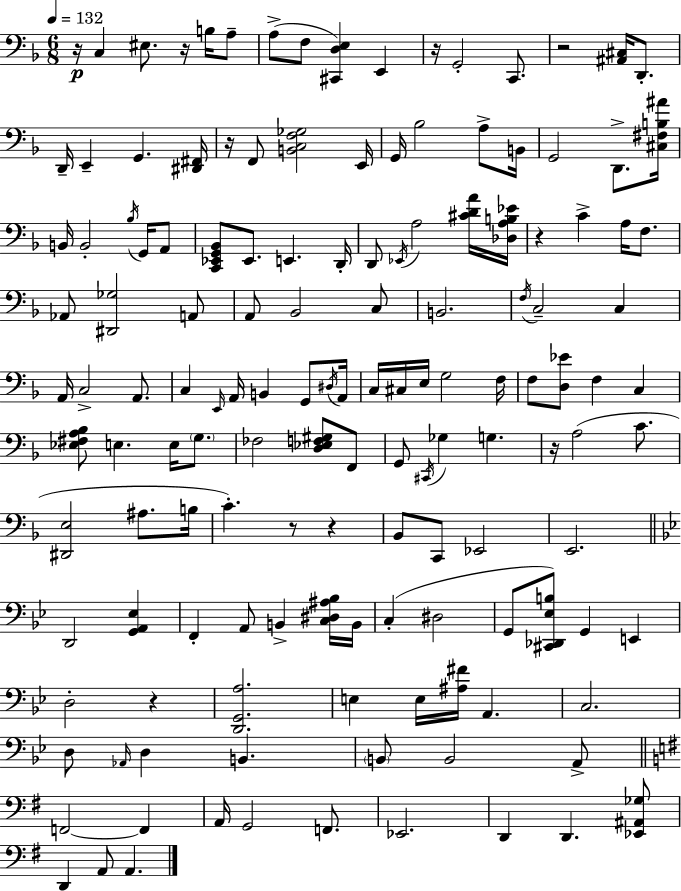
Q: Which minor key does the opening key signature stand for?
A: D minor